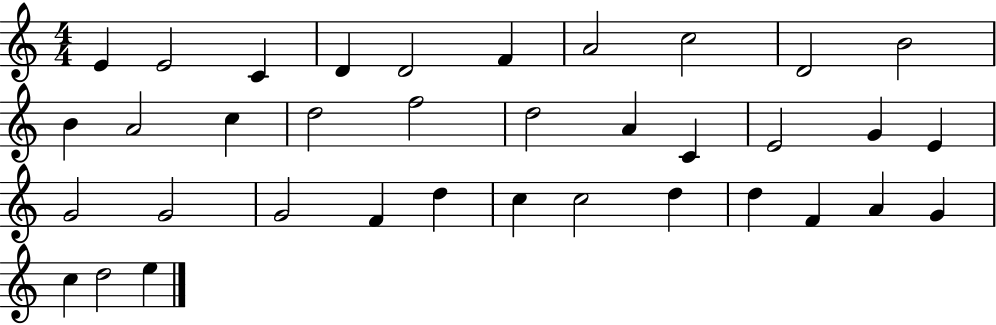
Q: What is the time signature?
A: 4/4